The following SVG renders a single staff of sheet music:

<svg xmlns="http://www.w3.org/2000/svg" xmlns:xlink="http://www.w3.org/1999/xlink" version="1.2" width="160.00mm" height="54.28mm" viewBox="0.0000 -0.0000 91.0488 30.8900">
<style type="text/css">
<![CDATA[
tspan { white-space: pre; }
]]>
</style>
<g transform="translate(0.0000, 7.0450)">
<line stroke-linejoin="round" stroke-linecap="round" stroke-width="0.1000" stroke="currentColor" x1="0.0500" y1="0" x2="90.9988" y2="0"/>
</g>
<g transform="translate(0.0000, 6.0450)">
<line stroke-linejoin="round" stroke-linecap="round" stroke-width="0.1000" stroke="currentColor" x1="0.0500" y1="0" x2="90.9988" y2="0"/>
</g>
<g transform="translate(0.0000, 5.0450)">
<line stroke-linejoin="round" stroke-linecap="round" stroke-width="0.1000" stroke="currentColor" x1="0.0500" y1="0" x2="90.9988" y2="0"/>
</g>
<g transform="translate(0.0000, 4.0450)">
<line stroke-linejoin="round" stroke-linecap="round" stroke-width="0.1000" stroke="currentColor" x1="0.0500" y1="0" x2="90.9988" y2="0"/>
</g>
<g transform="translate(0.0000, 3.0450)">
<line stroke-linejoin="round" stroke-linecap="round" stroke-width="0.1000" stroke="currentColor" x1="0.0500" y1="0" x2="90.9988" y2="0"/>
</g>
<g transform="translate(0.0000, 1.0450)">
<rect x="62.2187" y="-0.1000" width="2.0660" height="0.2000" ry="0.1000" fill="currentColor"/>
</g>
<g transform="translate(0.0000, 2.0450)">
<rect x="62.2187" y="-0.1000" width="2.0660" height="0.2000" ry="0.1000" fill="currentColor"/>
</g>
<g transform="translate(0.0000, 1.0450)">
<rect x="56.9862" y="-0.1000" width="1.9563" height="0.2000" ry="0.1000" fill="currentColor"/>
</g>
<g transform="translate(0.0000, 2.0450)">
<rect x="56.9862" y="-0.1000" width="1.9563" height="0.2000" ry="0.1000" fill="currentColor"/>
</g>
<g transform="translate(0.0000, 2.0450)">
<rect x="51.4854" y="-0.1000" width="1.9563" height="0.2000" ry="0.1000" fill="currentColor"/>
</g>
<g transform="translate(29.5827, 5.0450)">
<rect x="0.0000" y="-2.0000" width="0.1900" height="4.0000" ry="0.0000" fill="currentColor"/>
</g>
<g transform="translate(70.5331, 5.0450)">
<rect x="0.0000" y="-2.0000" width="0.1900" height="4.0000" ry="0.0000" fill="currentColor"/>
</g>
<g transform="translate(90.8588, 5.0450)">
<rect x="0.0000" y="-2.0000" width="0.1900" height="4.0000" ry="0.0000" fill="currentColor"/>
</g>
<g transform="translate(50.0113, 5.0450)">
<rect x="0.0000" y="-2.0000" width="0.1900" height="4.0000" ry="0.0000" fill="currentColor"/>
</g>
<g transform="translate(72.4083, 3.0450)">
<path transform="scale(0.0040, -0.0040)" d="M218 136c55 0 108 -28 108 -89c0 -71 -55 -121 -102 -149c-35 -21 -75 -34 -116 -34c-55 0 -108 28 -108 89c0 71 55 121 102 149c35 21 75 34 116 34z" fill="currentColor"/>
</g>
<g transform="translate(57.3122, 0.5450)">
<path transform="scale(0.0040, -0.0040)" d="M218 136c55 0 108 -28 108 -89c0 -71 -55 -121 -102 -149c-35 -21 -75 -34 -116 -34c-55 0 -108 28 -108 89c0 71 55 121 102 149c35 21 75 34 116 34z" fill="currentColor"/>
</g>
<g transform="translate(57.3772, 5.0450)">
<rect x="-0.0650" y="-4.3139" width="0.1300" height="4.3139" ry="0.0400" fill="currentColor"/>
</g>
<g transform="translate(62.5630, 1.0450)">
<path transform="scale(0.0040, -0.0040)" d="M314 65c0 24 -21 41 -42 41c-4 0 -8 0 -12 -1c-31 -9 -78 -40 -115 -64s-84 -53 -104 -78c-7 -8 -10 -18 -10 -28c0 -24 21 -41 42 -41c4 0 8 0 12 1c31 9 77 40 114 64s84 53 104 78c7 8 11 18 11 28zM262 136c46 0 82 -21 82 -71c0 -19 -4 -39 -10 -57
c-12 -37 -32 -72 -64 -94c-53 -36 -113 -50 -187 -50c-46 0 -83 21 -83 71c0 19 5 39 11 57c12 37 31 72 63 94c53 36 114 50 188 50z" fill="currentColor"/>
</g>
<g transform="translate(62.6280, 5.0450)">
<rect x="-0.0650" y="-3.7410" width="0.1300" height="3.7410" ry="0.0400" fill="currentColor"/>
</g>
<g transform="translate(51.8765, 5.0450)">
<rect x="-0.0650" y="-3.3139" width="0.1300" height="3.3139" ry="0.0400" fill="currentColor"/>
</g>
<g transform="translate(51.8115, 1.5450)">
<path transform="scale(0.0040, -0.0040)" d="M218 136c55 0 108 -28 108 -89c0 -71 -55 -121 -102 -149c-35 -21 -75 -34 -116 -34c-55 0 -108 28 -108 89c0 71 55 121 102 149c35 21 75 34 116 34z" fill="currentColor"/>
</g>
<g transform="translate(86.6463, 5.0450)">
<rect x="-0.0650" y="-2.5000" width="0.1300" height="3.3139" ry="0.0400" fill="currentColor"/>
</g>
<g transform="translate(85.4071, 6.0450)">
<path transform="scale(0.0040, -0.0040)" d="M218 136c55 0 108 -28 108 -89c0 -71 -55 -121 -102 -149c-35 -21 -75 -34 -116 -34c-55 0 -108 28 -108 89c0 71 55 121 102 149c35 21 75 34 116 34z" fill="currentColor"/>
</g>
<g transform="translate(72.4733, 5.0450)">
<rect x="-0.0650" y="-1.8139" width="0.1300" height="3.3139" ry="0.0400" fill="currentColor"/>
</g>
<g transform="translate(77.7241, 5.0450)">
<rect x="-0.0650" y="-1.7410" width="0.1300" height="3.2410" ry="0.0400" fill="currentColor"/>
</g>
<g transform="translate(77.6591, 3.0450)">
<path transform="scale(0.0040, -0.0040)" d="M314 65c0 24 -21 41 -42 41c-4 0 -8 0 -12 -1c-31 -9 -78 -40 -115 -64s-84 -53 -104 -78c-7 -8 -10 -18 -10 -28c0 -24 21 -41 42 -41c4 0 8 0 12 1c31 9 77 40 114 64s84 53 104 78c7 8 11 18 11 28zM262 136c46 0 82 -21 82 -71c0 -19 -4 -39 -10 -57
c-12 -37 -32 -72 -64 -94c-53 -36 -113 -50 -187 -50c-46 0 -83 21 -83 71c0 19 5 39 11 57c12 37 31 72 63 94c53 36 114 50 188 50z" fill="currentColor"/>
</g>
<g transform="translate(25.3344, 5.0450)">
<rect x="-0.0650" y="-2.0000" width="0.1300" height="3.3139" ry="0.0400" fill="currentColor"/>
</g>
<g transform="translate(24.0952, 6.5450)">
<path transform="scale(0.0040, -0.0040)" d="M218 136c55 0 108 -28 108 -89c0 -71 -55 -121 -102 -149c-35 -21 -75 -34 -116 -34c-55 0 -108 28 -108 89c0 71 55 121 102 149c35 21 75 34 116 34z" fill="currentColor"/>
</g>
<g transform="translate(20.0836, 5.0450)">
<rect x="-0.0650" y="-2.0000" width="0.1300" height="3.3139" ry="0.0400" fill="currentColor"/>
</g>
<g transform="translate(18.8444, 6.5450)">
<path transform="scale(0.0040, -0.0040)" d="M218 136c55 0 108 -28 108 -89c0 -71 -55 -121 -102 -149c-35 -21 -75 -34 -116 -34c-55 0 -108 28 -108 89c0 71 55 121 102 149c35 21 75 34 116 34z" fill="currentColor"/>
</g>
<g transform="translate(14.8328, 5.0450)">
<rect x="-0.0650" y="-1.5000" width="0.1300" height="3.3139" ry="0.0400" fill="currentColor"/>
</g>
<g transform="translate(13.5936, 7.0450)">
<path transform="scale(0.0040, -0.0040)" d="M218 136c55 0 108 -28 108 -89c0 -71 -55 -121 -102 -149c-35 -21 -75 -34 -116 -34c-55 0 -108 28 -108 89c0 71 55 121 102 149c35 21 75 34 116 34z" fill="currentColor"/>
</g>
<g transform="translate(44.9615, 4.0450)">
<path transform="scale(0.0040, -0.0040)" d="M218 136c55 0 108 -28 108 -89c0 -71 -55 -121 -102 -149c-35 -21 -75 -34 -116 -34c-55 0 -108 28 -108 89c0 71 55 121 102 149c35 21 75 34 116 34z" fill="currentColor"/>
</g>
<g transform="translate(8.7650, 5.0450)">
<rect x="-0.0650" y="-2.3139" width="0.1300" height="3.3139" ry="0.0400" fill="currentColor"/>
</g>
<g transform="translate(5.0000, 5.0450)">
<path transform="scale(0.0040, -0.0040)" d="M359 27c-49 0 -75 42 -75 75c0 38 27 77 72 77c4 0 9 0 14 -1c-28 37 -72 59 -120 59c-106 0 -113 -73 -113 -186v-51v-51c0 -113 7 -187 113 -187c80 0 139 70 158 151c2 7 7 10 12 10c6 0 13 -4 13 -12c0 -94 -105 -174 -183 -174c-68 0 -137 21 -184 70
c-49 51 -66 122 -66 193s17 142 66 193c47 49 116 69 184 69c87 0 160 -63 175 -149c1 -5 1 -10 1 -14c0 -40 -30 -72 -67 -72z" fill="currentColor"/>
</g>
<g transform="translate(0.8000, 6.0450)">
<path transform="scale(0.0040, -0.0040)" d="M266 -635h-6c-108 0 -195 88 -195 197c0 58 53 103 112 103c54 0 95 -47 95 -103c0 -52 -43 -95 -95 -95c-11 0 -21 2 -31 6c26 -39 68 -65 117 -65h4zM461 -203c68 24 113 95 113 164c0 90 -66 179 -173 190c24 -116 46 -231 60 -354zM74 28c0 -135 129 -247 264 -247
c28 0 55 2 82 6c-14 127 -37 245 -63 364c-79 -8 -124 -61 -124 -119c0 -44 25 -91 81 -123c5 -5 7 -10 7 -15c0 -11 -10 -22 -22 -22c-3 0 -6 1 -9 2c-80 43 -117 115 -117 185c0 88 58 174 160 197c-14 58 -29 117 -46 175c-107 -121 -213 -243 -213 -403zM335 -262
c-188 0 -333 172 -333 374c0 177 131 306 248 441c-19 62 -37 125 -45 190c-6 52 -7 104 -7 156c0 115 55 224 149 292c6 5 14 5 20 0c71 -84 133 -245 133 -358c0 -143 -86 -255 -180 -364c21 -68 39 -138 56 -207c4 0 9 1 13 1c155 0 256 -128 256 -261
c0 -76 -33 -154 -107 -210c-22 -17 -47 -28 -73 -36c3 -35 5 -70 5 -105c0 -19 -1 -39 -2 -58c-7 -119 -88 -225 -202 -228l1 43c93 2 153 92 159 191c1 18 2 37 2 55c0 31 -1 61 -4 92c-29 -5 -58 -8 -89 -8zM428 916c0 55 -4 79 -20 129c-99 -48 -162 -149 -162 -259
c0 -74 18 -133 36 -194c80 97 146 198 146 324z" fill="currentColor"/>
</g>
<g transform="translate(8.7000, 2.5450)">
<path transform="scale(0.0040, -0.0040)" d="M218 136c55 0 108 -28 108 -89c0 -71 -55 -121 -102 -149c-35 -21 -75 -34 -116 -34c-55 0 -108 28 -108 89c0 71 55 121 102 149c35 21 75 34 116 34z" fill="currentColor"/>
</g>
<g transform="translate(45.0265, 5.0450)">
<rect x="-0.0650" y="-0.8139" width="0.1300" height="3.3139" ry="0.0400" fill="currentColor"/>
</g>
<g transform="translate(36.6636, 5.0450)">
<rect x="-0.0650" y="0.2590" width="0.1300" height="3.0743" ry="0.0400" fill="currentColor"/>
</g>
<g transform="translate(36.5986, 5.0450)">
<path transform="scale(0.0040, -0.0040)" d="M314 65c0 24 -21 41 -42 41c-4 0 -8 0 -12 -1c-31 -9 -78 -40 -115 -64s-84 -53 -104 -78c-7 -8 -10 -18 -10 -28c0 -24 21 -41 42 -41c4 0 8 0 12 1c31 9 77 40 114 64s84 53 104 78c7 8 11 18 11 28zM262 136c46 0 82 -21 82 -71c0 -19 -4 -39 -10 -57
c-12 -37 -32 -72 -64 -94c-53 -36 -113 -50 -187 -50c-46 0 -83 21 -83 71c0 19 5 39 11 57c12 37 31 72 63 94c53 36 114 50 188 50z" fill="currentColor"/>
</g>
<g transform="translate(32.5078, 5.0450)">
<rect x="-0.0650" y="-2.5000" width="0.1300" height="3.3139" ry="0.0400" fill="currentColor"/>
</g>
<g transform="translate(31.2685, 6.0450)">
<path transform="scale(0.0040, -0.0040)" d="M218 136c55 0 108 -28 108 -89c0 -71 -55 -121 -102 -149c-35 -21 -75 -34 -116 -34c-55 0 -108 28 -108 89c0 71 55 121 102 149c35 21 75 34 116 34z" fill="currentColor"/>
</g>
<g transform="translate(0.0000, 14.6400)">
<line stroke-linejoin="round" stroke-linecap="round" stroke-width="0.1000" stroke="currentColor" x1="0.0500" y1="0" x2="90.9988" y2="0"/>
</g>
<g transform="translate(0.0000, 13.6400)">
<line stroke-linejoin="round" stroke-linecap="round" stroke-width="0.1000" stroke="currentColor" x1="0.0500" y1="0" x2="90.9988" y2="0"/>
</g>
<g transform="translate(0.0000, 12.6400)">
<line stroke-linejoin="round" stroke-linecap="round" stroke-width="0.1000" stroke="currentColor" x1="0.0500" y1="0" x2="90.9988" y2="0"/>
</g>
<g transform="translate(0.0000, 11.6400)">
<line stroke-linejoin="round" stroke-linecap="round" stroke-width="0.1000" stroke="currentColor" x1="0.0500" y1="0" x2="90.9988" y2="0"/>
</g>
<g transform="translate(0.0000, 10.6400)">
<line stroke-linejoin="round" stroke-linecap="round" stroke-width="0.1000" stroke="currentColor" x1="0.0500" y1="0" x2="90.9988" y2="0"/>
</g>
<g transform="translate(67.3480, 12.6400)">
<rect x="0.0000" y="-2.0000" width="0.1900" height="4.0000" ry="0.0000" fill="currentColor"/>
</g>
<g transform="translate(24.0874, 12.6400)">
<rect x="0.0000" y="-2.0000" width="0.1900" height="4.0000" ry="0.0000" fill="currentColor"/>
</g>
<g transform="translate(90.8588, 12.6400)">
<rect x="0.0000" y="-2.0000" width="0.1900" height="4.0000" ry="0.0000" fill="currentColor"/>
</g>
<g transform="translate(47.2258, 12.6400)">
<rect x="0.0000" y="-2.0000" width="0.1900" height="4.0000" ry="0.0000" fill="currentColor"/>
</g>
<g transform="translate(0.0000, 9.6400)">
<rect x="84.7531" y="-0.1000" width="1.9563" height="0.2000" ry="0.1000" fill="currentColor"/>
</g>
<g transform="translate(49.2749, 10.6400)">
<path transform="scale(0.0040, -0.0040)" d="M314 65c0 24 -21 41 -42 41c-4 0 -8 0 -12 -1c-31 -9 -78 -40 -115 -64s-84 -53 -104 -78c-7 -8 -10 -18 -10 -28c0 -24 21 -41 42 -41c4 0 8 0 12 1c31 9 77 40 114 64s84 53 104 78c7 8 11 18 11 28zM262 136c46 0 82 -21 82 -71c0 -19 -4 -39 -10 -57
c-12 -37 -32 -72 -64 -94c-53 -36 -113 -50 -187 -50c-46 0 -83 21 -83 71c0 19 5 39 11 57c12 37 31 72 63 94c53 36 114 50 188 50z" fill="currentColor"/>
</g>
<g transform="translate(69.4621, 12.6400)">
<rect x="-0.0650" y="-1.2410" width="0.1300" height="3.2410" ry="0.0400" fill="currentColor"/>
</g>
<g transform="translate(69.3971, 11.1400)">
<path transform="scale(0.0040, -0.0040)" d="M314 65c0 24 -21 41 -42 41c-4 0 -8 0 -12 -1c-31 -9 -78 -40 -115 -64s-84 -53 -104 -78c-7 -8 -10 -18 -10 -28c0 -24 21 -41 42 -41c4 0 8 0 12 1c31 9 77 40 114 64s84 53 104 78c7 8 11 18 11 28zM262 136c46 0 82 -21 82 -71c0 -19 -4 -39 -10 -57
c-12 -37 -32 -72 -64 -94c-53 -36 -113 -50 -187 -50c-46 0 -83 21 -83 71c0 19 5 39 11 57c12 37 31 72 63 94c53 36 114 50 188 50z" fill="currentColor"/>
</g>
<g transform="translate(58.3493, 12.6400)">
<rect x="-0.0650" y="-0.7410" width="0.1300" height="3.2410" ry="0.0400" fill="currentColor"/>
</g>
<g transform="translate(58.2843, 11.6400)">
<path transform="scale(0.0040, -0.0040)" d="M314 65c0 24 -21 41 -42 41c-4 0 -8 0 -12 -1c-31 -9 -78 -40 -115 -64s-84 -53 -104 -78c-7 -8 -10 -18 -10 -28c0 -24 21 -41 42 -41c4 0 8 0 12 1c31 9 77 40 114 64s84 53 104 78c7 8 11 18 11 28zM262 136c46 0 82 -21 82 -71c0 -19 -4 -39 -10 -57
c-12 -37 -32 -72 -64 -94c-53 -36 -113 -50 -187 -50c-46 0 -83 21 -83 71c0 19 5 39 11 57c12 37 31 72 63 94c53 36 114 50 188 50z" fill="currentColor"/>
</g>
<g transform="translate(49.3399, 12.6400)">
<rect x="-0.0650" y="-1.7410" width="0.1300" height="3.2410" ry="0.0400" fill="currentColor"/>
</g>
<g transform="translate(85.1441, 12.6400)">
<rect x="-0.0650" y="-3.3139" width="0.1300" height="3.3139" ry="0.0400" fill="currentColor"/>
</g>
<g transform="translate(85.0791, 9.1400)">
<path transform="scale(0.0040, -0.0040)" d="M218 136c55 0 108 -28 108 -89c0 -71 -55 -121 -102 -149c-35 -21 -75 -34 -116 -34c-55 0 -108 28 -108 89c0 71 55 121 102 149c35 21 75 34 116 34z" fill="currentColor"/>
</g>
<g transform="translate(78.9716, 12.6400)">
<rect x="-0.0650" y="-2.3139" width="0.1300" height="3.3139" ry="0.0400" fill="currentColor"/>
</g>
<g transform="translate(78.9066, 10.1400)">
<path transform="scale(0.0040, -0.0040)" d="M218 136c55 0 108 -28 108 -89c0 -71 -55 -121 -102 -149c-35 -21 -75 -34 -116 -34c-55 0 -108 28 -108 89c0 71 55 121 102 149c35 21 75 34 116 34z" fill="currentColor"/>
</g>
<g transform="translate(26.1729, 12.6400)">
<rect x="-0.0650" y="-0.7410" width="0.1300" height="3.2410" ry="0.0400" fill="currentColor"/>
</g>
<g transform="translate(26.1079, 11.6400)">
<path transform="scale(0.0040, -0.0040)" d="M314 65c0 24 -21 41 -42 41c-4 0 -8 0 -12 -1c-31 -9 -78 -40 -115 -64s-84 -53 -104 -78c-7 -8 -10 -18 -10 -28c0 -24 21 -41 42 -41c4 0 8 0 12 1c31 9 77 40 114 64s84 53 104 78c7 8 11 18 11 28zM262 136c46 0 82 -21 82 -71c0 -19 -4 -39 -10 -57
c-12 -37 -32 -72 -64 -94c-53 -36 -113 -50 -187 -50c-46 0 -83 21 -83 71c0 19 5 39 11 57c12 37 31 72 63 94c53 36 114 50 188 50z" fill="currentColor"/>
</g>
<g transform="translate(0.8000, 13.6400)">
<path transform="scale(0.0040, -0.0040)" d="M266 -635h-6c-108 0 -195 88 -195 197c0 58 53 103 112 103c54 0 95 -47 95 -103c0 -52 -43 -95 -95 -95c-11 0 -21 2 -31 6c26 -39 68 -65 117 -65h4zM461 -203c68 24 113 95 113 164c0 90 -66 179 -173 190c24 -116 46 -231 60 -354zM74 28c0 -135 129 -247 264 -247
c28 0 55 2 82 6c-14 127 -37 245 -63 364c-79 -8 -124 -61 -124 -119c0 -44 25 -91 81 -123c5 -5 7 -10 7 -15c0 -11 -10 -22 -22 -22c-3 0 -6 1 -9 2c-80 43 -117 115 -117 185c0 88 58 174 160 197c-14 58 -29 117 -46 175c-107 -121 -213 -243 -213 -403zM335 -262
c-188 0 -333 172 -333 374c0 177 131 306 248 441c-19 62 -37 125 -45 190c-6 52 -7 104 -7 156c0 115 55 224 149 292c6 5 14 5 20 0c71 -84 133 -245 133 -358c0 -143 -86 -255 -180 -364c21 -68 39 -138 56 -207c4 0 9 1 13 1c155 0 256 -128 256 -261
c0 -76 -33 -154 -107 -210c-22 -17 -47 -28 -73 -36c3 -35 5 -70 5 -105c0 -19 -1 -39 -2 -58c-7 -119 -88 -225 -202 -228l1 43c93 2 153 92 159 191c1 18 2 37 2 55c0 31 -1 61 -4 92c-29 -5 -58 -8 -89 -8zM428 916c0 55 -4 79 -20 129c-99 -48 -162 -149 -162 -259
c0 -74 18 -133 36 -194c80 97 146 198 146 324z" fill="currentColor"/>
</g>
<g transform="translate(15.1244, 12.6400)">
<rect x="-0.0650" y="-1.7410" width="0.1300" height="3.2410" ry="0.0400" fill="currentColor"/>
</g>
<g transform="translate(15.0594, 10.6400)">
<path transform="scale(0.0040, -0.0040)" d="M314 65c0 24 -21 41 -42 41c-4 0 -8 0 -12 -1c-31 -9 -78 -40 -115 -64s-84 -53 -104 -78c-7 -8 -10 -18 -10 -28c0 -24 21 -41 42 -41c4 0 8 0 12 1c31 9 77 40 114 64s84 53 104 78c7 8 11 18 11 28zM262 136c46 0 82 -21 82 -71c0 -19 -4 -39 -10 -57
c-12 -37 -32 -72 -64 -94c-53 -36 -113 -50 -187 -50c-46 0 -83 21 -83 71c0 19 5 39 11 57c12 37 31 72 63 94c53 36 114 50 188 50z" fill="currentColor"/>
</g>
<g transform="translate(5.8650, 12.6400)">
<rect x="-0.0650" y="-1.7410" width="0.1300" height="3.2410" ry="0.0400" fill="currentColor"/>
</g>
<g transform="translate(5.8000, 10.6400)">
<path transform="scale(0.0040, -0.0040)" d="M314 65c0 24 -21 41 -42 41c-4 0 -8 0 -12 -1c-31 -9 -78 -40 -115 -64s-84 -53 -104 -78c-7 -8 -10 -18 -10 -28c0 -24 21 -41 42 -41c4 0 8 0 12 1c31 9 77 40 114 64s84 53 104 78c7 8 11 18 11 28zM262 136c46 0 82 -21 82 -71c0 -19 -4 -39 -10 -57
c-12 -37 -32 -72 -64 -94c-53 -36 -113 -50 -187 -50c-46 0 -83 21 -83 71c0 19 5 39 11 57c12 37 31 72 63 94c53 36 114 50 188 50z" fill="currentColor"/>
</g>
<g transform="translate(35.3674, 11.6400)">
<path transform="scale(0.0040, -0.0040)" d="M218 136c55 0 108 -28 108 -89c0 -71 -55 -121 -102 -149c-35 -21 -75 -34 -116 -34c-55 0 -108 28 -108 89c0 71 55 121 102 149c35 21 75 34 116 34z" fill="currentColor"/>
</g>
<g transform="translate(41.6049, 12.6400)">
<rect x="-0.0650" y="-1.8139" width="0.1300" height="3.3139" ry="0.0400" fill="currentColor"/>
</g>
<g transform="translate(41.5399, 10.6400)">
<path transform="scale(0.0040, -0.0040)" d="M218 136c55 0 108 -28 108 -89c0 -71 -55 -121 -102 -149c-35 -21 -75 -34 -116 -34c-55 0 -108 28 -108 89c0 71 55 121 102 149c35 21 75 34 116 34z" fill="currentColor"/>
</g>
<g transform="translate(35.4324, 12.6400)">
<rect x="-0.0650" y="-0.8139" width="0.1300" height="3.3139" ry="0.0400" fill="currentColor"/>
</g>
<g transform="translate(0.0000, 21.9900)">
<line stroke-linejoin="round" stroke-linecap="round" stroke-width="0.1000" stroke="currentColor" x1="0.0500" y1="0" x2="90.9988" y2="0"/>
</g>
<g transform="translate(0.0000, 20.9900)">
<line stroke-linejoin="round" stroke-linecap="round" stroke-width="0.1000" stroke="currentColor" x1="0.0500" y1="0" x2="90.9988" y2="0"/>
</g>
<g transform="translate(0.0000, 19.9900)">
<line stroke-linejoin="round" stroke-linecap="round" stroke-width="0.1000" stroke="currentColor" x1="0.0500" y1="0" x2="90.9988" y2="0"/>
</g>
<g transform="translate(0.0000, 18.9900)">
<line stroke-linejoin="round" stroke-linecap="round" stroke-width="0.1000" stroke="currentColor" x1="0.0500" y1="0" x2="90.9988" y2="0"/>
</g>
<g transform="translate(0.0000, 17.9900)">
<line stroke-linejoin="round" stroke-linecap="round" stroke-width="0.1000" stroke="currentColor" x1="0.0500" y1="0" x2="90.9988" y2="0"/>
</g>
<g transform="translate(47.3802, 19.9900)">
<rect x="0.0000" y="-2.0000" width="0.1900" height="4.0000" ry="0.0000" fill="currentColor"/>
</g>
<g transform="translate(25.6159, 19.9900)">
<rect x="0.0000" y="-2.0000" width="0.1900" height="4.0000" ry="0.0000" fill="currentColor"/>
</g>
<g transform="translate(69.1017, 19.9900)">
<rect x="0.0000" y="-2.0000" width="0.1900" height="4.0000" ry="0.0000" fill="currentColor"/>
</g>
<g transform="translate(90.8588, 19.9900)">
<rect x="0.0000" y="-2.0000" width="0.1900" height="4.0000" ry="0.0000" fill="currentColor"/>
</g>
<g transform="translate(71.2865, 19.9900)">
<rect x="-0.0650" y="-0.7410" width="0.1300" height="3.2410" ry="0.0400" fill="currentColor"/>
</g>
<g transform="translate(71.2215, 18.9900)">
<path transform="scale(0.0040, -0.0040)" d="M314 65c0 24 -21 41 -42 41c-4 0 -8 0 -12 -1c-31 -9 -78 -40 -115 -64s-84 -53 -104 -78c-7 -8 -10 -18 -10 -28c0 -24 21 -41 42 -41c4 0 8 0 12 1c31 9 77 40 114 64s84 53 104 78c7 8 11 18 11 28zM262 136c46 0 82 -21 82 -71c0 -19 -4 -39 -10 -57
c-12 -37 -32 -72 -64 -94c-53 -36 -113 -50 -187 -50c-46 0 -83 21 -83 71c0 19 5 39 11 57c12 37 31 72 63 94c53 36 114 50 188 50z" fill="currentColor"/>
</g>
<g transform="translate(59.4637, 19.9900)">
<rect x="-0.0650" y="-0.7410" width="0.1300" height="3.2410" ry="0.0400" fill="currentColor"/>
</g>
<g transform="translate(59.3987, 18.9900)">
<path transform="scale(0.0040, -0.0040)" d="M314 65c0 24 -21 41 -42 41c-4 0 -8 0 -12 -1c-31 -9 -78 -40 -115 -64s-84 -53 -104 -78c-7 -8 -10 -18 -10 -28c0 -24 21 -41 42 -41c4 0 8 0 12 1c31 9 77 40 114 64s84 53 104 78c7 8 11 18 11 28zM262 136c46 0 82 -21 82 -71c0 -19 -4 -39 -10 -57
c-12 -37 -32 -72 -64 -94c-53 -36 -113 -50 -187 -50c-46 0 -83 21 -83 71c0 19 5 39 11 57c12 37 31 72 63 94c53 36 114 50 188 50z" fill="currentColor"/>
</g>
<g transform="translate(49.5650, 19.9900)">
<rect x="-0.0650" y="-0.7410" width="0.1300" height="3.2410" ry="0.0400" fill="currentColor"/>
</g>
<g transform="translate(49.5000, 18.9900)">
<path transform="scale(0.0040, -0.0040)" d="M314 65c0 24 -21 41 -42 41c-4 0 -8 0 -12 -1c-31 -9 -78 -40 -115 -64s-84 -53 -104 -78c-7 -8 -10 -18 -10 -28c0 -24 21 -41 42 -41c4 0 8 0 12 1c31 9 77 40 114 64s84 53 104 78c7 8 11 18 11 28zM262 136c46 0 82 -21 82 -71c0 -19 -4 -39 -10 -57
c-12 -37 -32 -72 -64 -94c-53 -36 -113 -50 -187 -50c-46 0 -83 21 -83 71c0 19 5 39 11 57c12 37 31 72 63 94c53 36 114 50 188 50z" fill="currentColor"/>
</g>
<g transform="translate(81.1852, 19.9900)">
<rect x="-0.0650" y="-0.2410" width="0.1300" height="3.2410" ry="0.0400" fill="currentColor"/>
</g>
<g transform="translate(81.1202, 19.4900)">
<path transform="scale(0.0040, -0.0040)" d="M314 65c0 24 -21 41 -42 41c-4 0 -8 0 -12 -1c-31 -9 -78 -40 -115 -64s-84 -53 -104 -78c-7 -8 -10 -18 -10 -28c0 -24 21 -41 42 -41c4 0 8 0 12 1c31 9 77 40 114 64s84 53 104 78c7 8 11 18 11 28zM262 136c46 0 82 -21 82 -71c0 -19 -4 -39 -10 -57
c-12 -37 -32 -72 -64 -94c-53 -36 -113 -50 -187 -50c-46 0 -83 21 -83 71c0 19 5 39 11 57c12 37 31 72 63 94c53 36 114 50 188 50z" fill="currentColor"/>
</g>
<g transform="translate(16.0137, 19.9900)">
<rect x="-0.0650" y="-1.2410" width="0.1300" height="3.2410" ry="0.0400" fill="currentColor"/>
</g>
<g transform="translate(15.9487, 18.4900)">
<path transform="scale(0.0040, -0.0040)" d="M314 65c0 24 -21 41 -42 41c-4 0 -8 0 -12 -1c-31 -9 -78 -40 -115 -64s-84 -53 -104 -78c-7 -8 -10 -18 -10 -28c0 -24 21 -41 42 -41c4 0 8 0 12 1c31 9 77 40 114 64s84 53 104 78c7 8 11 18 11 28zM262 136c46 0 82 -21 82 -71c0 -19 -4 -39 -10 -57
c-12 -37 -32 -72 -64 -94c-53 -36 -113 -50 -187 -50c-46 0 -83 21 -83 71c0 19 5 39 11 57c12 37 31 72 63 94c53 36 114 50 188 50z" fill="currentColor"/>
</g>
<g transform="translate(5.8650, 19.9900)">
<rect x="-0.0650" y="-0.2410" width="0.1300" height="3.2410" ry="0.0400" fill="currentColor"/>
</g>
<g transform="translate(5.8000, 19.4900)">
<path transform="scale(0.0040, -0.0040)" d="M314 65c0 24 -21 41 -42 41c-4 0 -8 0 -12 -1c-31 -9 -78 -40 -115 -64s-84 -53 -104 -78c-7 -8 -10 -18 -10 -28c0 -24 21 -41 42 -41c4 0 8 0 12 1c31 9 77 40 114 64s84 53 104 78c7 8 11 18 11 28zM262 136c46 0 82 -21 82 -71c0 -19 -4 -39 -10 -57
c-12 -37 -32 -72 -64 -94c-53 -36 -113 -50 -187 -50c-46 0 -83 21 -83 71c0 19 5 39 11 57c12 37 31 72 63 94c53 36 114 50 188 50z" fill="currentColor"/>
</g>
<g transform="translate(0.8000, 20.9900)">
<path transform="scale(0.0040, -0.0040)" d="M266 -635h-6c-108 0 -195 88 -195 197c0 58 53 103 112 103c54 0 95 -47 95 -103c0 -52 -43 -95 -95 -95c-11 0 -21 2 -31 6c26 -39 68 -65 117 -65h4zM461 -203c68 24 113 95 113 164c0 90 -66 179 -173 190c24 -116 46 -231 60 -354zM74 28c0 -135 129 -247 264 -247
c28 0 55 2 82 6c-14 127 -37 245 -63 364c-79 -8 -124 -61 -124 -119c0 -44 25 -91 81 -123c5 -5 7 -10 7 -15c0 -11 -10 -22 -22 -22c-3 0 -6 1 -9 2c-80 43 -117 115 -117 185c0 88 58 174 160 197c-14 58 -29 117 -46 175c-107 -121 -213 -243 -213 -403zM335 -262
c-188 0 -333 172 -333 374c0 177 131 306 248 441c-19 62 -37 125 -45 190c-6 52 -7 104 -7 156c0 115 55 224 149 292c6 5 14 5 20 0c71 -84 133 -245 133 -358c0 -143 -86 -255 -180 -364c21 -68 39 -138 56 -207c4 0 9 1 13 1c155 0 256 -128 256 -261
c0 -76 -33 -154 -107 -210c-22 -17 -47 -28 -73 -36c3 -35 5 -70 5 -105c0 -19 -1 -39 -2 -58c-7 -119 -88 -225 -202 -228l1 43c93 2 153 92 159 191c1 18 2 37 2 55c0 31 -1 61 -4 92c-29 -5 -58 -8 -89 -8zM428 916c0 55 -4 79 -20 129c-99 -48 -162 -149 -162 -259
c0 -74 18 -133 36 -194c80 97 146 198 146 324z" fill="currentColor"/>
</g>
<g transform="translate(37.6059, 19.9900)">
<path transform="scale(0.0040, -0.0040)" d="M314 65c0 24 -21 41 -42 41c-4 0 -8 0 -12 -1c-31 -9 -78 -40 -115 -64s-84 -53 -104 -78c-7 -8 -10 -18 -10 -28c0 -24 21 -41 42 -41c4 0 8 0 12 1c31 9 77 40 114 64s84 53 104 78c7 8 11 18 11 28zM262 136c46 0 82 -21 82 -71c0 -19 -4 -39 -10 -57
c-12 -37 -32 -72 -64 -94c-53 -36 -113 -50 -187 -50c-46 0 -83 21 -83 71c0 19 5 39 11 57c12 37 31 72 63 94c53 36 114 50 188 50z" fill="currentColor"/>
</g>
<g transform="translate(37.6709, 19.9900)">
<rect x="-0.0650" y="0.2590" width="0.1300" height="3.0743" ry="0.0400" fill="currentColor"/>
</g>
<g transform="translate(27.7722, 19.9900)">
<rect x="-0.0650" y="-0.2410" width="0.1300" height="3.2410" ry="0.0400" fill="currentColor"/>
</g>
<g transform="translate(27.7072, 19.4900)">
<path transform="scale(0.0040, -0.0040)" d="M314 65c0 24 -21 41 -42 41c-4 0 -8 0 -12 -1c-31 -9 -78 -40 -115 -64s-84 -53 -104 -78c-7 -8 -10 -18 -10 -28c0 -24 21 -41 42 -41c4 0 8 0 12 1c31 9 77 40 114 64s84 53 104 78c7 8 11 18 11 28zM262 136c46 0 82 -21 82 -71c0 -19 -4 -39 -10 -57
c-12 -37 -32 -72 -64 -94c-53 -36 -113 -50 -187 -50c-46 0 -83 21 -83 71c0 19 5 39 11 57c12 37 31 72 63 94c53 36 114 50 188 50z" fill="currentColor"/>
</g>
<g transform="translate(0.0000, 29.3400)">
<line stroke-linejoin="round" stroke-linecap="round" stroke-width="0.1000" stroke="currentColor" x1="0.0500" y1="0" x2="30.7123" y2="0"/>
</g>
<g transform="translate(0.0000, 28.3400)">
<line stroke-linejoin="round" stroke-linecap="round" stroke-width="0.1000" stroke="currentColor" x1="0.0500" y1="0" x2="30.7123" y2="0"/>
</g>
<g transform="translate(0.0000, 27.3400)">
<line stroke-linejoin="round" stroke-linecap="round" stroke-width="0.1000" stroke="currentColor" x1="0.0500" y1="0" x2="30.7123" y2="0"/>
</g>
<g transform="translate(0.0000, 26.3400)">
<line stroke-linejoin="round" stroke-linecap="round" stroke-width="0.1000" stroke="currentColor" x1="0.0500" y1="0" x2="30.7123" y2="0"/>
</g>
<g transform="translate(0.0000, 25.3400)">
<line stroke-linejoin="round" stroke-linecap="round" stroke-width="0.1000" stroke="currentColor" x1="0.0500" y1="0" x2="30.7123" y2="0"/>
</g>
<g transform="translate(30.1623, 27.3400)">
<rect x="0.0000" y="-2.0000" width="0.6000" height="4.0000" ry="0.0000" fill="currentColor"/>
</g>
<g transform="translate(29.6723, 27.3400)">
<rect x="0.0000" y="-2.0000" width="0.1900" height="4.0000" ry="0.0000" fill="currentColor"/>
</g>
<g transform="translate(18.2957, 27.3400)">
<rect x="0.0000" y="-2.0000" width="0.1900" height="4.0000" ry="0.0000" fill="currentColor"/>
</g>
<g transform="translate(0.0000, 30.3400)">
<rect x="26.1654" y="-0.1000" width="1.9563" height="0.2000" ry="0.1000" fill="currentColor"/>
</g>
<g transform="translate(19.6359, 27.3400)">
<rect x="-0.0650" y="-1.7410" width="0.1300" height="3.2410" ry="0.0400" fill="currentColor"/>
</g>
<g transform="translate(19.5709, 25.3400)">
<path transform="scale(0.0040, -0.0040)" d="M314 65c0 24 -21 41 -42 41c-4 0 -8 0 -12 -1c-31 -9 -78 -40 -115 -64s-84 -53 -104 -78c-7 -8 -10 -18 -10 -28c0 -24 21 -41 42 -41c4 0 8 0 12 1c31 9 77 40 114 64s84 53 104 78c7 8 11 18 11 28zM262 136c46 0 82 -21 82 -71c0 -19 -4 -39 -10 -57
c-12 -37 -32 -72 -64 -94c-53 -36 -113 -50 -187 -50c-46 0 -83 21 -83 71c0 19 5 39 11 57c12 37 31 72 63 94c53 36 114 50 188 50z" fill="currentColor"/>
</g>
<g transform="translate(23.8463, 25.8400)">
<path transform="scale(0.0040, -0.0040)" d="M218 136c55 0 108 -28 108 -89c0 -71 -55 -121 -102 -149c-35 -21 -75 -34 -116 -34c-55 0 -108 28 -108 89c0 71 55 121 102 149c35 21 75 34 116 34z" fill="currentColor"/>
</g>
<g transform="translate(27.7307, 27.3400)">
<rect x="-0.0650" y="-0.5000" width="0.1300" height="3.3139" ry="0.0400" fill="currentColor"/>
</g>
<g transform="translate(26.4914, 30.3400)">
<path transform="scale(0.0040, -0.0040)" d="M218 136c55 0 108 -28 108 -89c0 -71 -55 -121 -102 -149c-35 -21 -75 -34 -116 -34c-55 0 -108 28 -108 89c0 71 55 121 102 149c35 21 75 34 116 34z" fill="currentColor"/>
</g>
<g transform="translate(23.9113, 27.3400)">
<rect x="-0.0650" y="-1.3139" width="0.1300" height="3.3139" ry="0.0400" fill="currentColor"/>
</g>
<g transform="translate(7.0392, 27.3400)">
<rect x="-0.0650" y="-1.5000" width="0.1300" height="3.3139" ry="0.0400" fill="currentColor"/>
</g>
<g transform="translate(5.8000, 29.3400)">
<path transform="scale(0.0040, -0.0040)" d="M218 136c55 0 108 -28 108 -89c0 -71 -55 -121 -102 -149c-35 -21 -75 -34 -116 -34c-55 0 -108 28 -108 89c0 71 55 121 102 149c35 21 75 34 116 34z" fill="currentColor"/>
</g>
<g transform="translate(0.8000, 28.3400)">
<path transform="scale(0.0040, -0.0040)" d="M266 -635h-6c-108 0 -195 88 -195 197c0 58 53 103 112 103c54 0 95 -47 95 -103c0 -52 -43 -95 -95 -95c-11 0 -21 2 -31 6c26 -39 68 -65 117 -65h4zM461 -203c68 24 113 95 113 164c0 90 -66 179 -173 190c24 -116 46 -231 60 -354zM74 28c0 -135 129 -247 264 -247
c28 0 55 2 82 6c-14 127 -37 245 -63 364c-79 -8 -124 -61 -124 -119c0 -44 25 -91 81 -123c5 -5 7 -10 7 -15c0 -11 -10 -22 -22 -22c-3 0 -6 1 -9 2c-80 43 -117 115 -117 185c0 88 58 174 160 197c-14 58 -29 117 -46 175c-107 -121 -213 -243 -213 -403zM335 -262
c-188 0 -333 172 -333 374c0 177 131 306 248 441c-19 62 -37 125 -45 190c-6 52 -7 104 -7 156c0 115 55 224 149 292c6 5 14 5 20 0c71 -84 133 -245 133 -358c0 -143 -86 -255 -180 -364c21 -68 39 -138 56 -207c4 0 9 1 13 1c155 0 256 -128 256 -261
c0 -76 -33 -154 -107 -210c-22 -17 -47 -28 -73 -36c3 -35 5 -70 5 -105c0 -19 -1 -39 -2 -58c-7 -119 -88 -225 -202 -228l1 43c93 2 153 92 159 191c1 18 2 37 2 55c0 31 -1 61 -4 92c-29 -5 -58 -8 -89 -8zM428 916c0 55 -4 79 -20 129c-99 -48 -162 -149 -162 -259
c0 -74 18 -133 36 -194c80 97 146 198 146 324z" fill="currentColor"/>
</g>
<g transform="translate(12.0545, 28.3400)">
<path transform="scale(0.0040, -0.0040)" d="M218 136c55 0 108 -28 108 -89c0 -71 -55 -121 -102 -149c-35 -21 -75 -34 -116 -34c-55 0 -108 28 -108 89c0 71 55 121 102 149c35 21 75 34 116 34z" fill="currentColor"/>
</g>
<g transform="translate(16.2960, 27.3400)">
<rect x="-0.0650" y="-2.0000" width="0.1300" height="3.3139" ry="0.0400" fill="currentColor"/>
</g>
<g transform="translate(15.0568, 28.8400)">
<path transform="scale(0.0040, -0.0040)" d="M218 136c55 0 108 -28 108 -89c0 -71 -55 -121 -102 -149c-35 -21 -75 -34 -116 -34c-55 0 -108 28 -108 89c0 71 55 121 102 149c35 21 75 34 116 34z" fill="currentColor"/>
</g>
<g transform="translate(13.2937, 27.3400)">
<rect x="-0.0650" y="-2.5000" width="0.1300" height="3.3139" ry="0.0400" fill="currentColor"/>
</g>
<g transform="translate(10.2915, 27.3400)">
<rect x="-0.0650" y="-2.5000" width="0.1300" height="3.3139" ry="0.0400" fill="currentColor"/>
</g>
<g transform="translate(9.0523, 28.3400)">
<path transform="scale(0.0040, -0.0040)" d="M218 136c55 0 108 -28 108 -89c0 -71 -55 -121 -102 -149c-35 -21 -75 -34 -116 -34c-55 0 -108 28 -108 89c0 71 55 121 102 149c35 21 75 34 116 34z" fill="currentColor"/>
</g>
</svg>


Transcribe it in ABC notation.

X:1
T:
M:C
L:1/8
K:C
g2 E2 F2 F2 | G2 B4 d2 | b2 d'2 c'4 | f2 f4 G2 |
f4 f4 | d4 d2 f2 | f4 d4 | e4 g2 b2 |
c4 e4 | c4 B4 | d4 d4 | d4 c4 |
E2 G2 G2 F2 | f4 e2 C2 |]